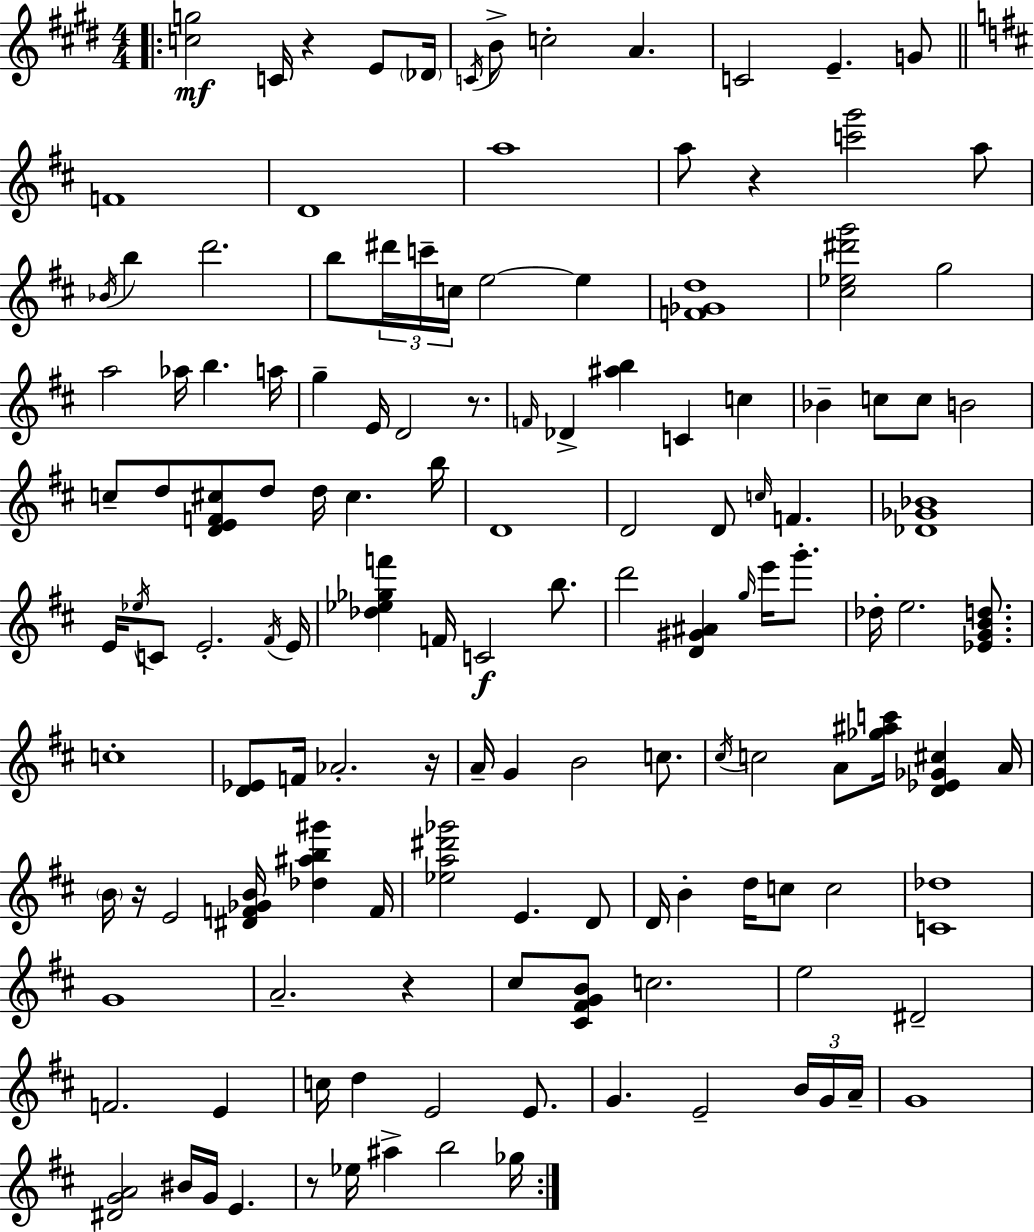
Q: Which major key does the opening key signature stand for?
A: E major